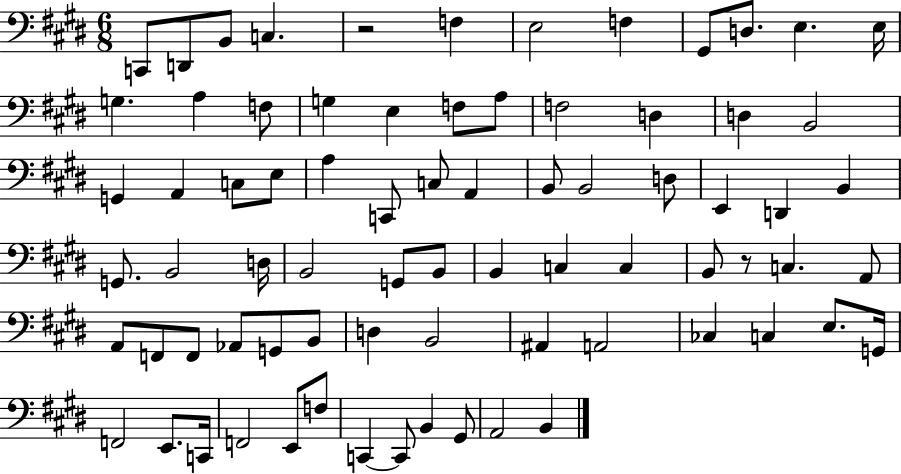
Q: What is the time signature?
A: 6/8